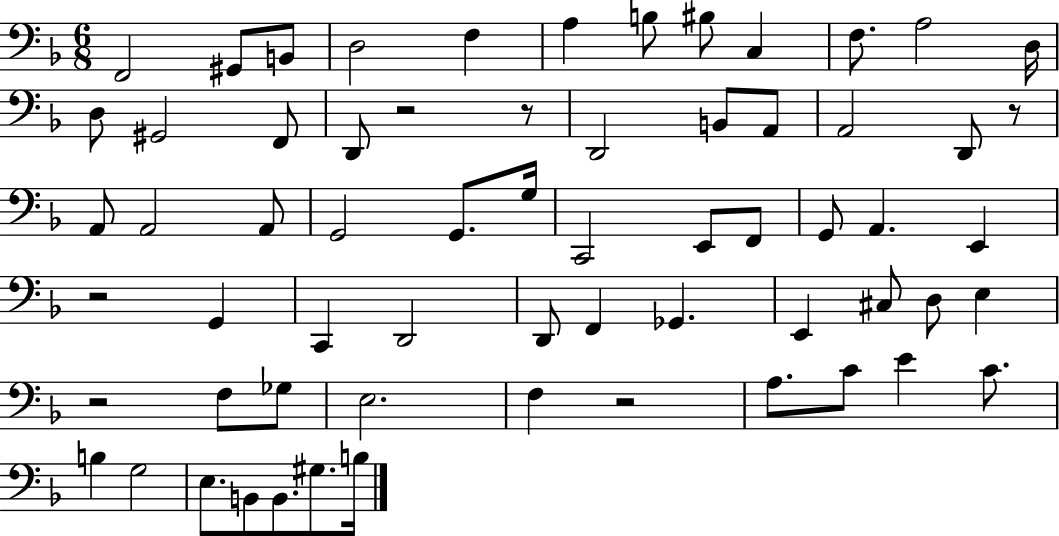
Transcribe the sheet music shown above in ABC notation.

X:1
T:
M:6/8
L:1/8
K:F clef=bass
F,,4 ^G,, =B,, | D,4 F,2 | A,2 =B, ^B, C,2 | F,3/2 A,4 D,/2 |
D, ^G,,4 F,, | D,, z4 z | D,,4 =B,, A,, | A,,4 D,, z |
A,, A,,4 A,, | G,,4 G,,3/2 G,/2 | C,,4 E,, F,, | G,, A,,3 E,,2 |
z4 G,,2 | C,,2 D,,4 | D,, F,,2 _G,,3 | E,,2 ^C, D, E,2 |
z4 F, _G, | E,6 | F,2 z4 | A,3/2 C E2 C3/2 |
=B,2 G,4 | E,3/2 =B,, =B,,3/2 ^G,3/2 =B,/2 |]